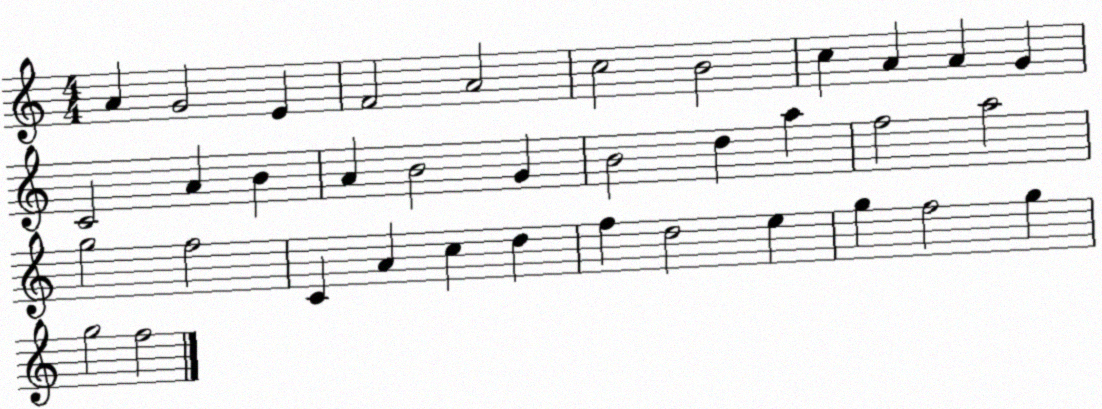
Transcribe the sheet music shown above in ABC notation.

X:1
T:
M:4/4
L:1/8
K:C
A2 G4 E2 | F4 A4 | c4 B4 | c2 A2 A2 G2 |
C4 A2 B2 | A2 B4 G2 | B4 d2 a2 | f4 a4 |
g4 f4 | C2 A2 c2 d2 | f2 d4 e2 | g2 f4 g2 |
g4 f4 |]